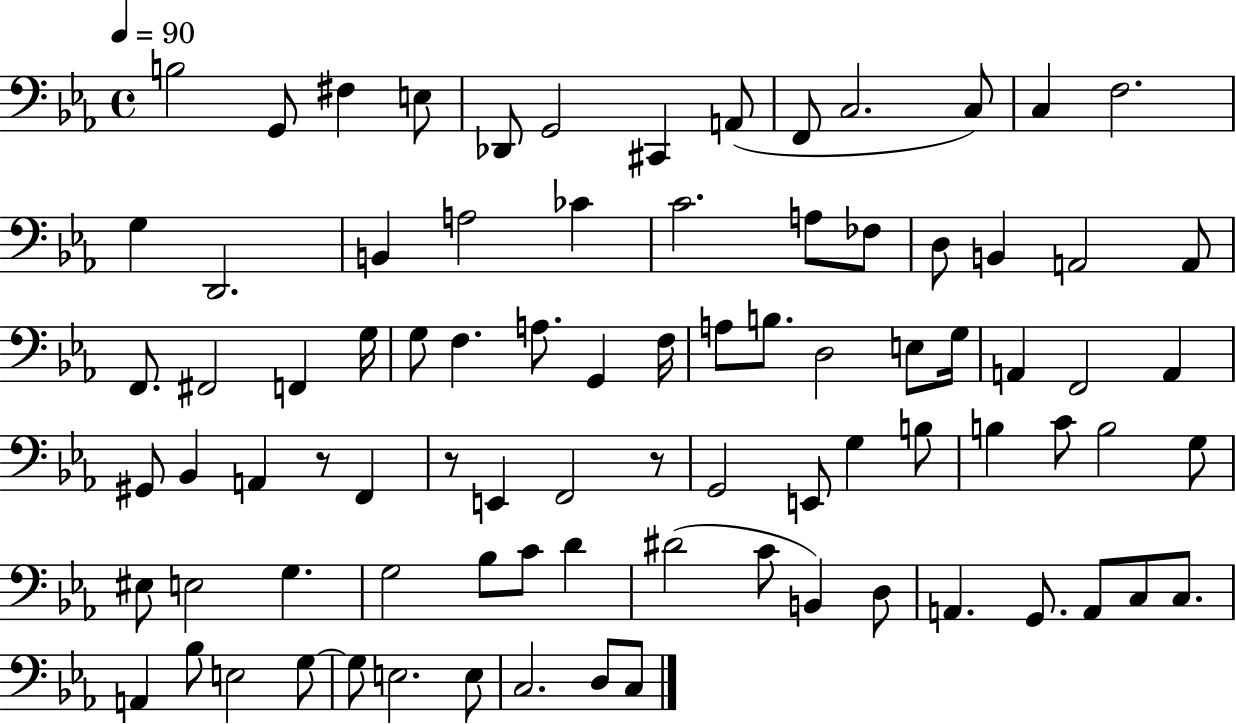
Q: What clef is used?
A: bass